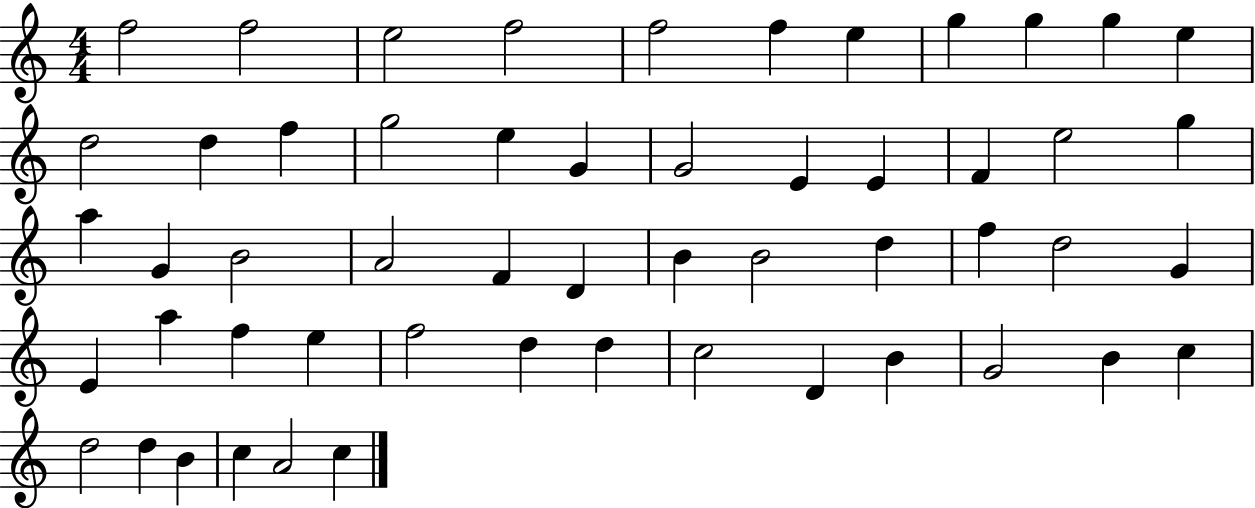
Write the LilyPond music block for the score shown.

{
  \clef treble
  \numericTimeSignature
  \time 4/4
  \key c \major
  f''2 f''2 | e''2 f''2 | f''2 f''4 e''4 | g''4 g''4 g''4 e''4 | \break d''2 d''4 f''4 | g''2 e''4 g'4 | g'2 e'4 e'4 | f'4 e''2 g''4 | \break a''4 g'4 b'2 | a'2 f'4 d'4 | b'4 b'2 d''4 | f''4 d''2 g'4 | \break e'4 a''4 f''4 e''4 | f''2 d''4 d''4 | c''2 d'4 b'4 | g'2 b'4 c''4 | \break d''2 d''4 b'4 | c''4 a'2 c''4 | \bar "|."
}